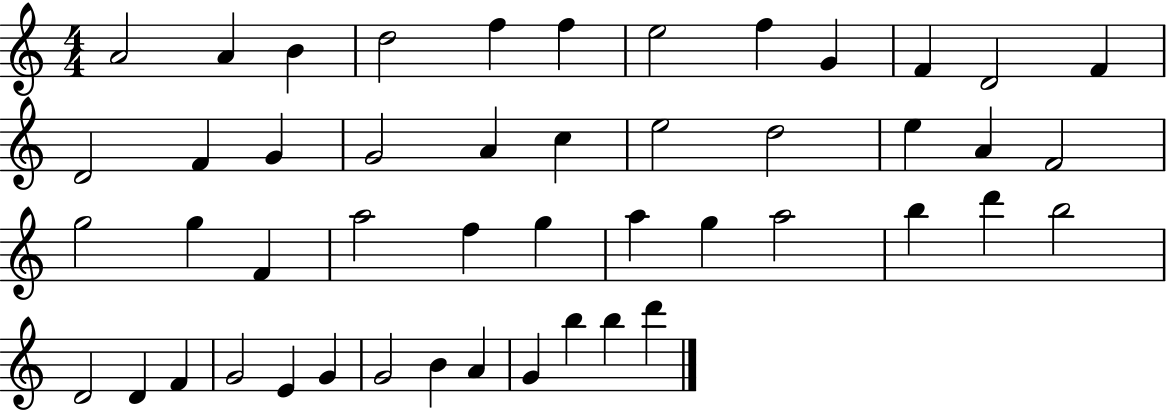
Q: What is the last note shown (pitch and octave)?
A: D6